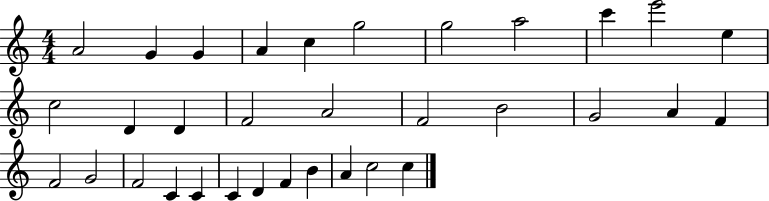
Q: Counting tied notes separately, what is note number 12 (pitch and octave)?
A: C5